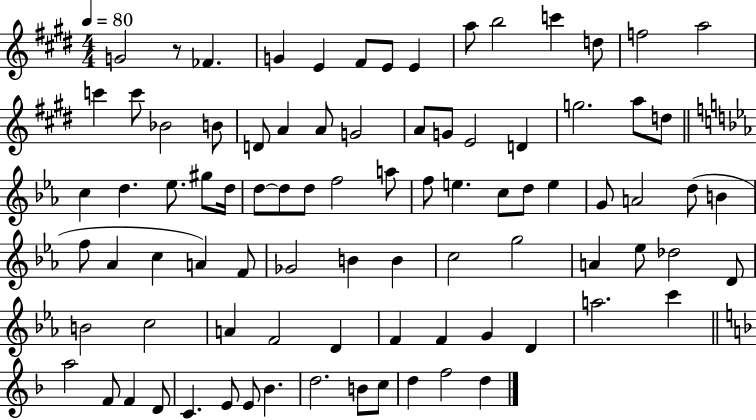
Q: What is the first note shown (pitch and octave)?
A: G4